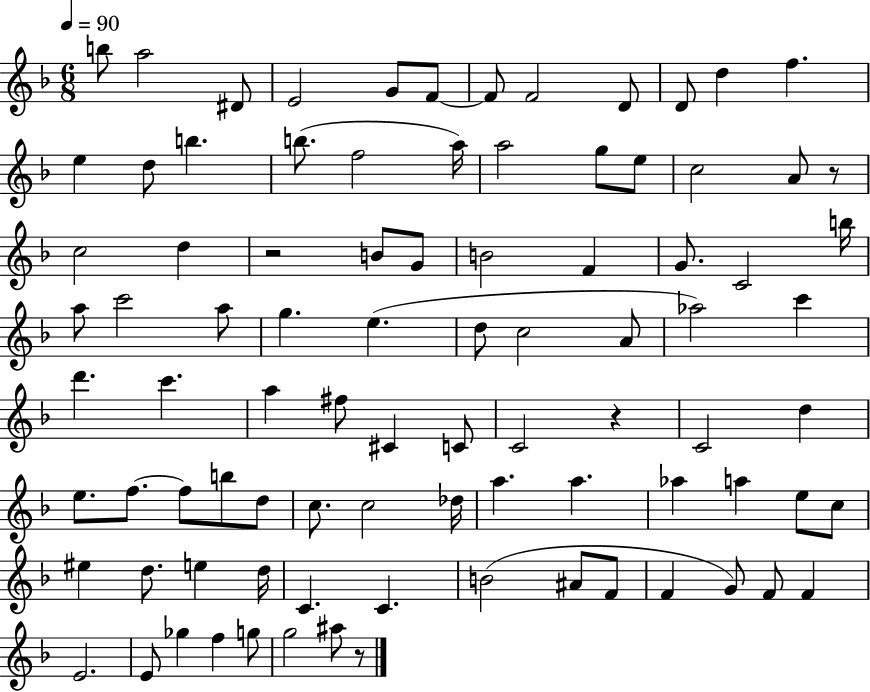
{
  \clef treble
  \numericTimeSignature
  \time 6/8
  \key f \major
  \tempo 4 = 90
  b''8 a''2 dis'8 | e'2 g'8 f'8~ | f'8 f'2 d'8 | d'8 d''4 f''4. | \break e''4 d''8 b''4. | b''8.( f''2 a''16) | a''2 g''8 e''8 | c''2 a'8 r8 | \break c''2 d''4 | r2 b'8 g'8 | b'2 f'4 | g'8. c'2 b''16 | \break a''8 c'''2 a''8 | g''4. e''4.( | d''8 c''2 a'8 | aes''2) c'''4 | \break d'''4. c'''4. | a''4 fis''8 cis'4 c'8 | c'2 r4 | c'2 d''4 | \break e''8. f''8.~ f''8 b''8 d''8 | c''8. c''2 des''16 | a''4. a''4. | aes''4 a''4 e''8 c''8 | \break eis''4 d''8. e''4 d''16 | c'4. c'4. | b'2( ais'8 f'8 | f'4 g'8) f'8 f'4 | \break e'2. | e'8 ges''4 f''4 g''8 | g''2 ais''8 r8 | \bar "|."
}